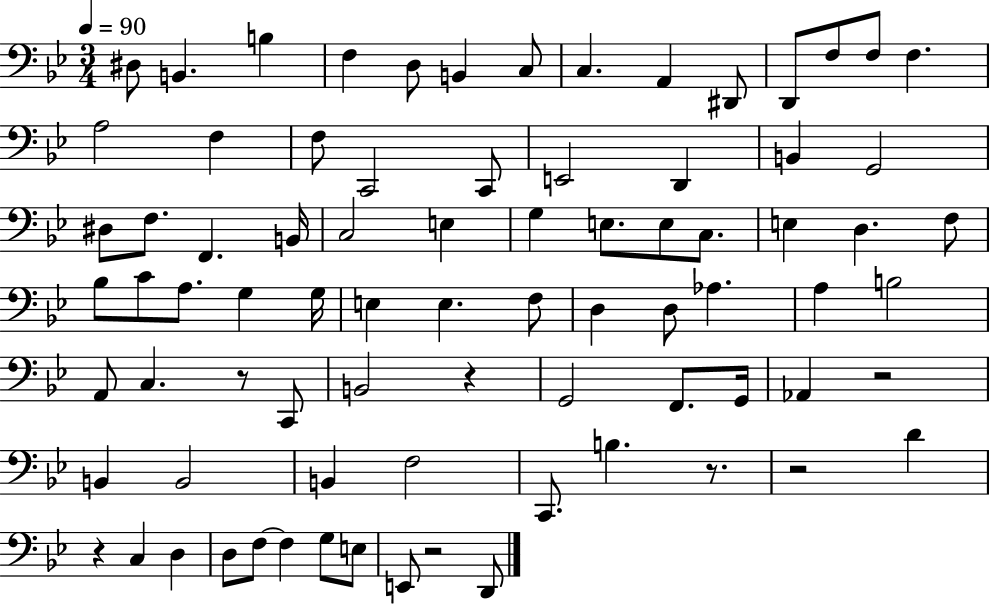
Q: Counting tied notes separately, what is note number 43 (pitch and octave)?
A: E3